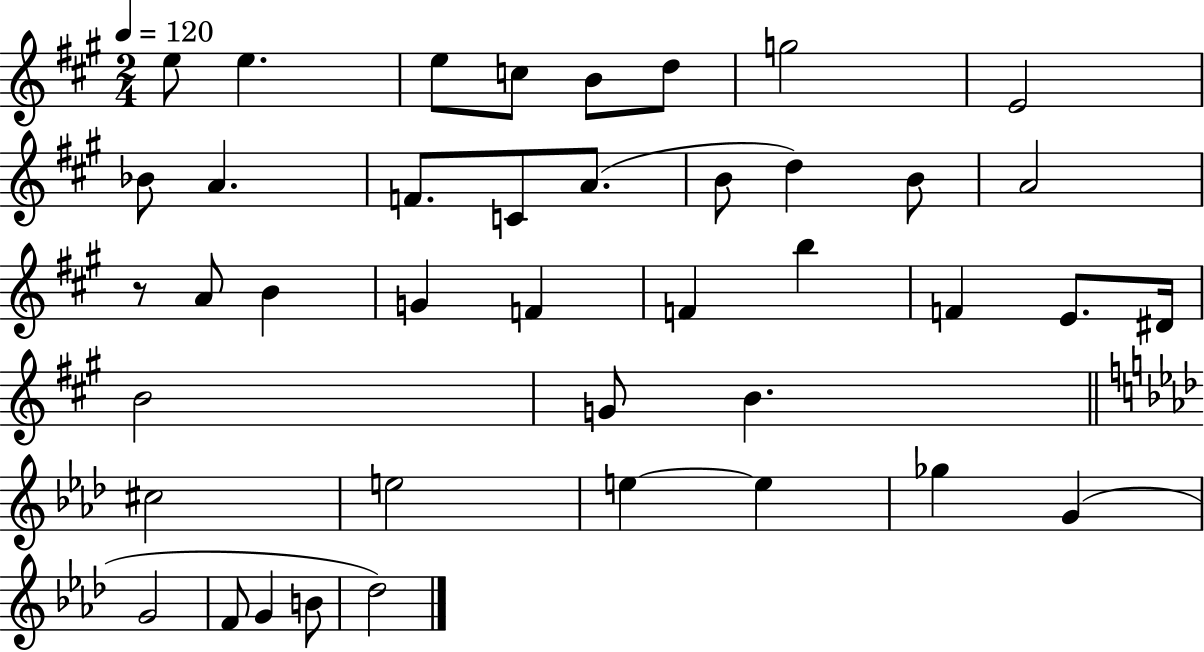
E5/e E5/q. E5/e C5/e B4/e D5/e G5/h E4/h Bb4/e A4/q. F4/e. C4/e A4/e. B4/e D5/q B4/e A4/h R/e A4/e B4/q G4/q F4/q F4/q B5/q F4/q E4/e. D#4/s B4/h G4/e B4/q. C#5/h E5/h E5/q E5/q Gb5/q G4/q G4/h F4/e G4/q B4/e Db5/h